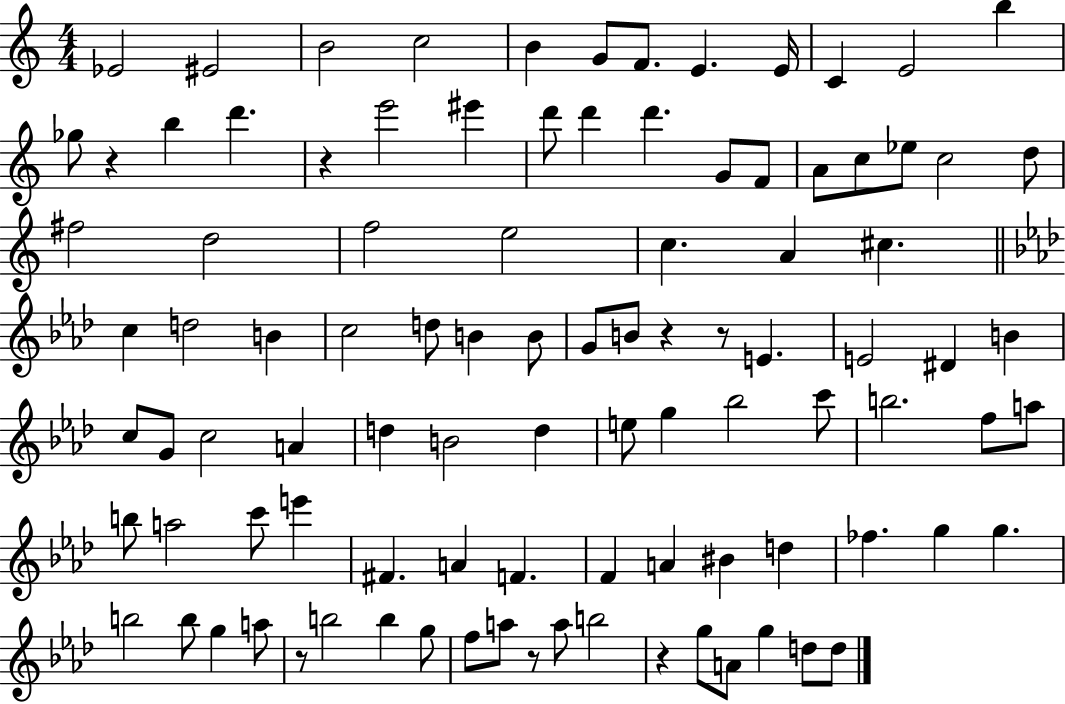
{
  \clef treble
  \numericTimeSignature
  \time 4/4
  \key c \major
  ees'2 eis'2 | b'2 c''2 | b'4 g'8 f'8. e'4. e'16 | c'4 e'2 b''4 | \break ges''8 r4 b''4 d'''4. | r4 e'''2 eis'''4 | d'''8 d'''4 d'''4. g'8 f'8 | a'8 c''8 ees''8 c''2 d''8 | \break fis''2 d''2 | f''2 e''2 | c''4. a'4 cis''4. | \bar "||" \break \key aes \major c''4 d''2 b'4 | c''2 d''8 b'4 b'8 | g'8 b'8 r4 r8 e'4. | e'2 dis'4 b'4 | \break c''8 g'8 c''2 a'4 | d''4 b'2 d''4 | e''8 g''4 bes''2 c'''8 | b''2. f''8 a''8 | \break b''8 a''2 c'''8 e'''4 | fis'4. a'4 f'4. | f'4 a'4 bis'4 d''4 | fes''4. g''4 g''4. | \break b''2 b''8 g''4 a''8 | r8 b''2 b''4 g''8 | f''8 a''8 r8 a''8 b''2 | r4 g''8 a'8 g''4 d''8 d''8 | \break \bar "|."
}